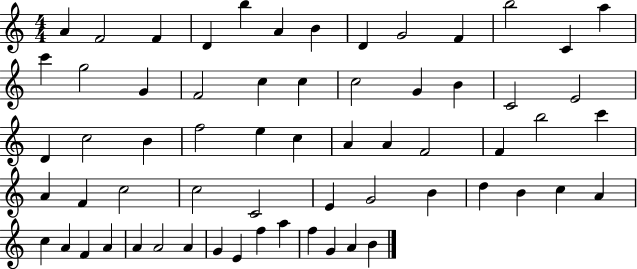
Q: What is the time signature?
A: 4/4